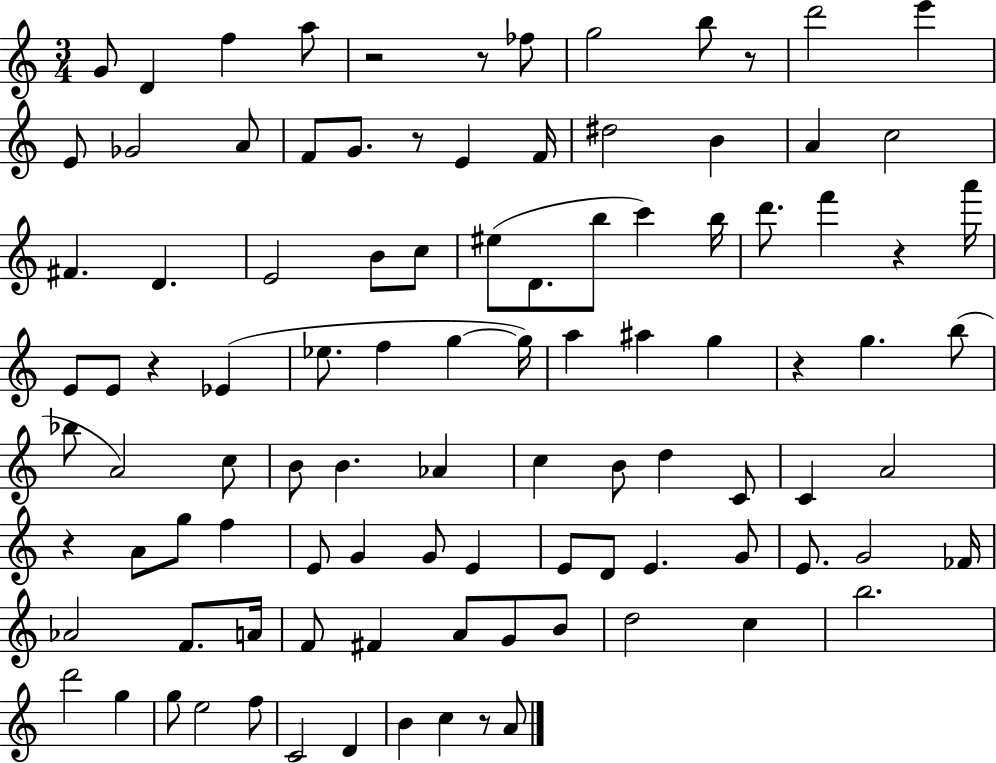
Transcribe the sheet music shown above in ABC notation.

X:1
T:
M:3/4
L:1/8
K:C
G D2 f2 a | z4 z _f | g4 b z | d'4 e'2 |
E _G4 A | F G3/2 z E2 F/2 | ^d4 B2 | A2 c4 |
^F3 D3 | E4 B c | (^e D3/2 b c'2) b/2 | d'3/2 f'2 z2 a'/2 |
E E z2 (_E2 | _e3/2 f2 g2- g/2) | a2 ^a2 g2 | z2 g3 (b |
_b A4) c | B B3 _A2 | c2 B d2 C | C2 A4 |
z2 A g f2 | E G2 G E2 | E D E3 G | E3/2 G4 _F/2 |
_A4 F3/2 =A/2 | F ^F2 A G B | d4 c2 | b6 |
d'4 g2 | g e4 f | C4 D2 | B2 c2 z A |]